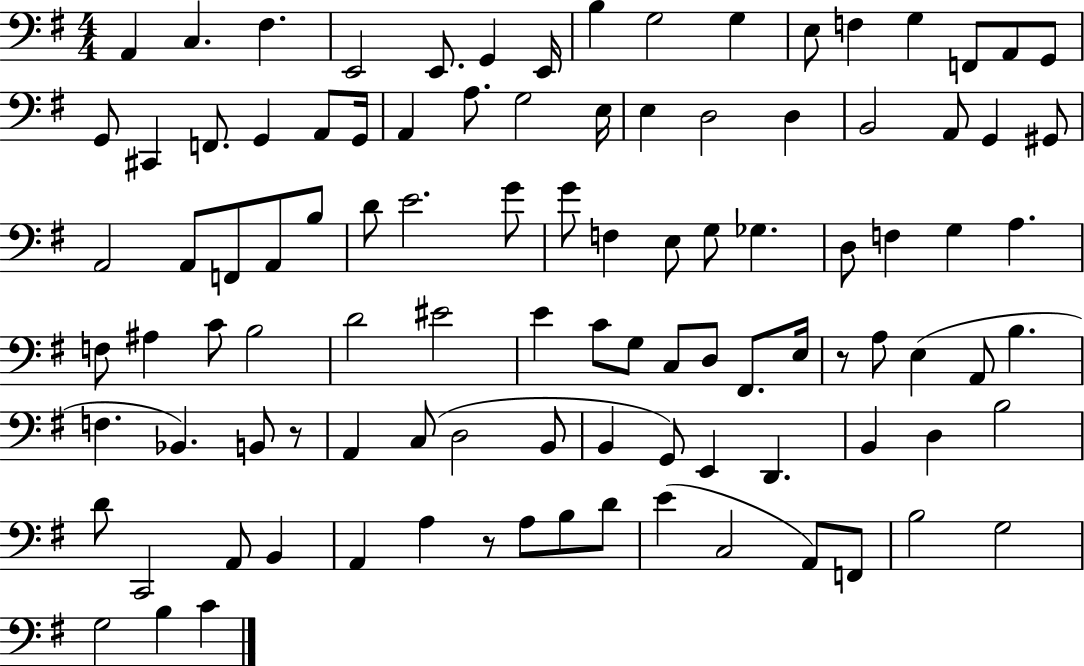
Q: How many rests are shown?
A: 3